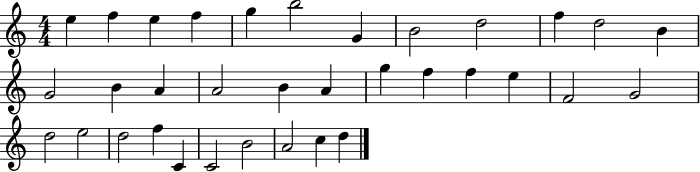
X:1
T:
M:4/4
L:1/8
K:C
e2 f2 e2 f2 | g2 b4 G2 | B4 d4 | f2 d4 B2 |
G4 B2 A2 | A4 B2 A2 | g2 f2 f2 e2 | F4 G4 |
d4 e4 | d4 f2 C2 | C4 B4 | A4 c2 d2 |]